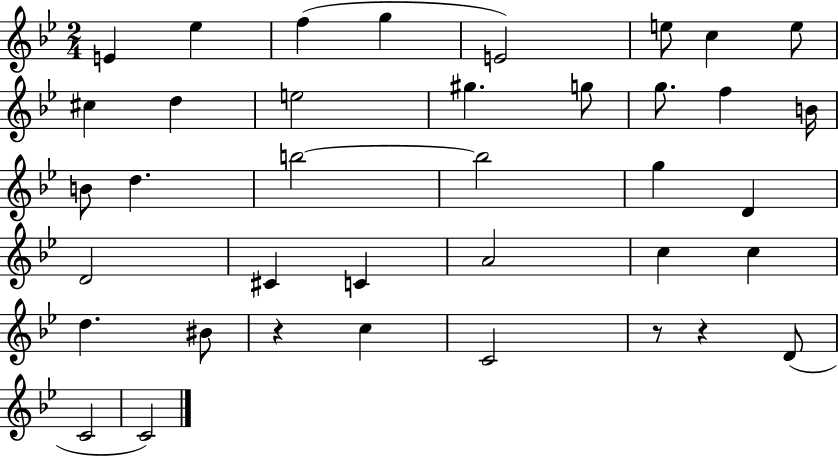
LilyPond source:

{
  \clef treble
  \numericTimeSignature
  \time 2/4
  \key bes \major
  e'4 ees''4 | f''4( g''4 | e'2) | e''8 c''4 e''8 | \break cis''4 d''4 | e''2 | gis''4. g''8 | g''8. f''4 b'16 | \break b'8 d''4. | b''2~ | b''2 | g''4 d'4 | \break d'2 | cis'4 c'4 | a'2 | c''4 c''4 | \break d''4. bis'8 | r4 c''4 | c'2 | r8 r4 d'8( | \break c'2 | c'2) | \bar "|."
}